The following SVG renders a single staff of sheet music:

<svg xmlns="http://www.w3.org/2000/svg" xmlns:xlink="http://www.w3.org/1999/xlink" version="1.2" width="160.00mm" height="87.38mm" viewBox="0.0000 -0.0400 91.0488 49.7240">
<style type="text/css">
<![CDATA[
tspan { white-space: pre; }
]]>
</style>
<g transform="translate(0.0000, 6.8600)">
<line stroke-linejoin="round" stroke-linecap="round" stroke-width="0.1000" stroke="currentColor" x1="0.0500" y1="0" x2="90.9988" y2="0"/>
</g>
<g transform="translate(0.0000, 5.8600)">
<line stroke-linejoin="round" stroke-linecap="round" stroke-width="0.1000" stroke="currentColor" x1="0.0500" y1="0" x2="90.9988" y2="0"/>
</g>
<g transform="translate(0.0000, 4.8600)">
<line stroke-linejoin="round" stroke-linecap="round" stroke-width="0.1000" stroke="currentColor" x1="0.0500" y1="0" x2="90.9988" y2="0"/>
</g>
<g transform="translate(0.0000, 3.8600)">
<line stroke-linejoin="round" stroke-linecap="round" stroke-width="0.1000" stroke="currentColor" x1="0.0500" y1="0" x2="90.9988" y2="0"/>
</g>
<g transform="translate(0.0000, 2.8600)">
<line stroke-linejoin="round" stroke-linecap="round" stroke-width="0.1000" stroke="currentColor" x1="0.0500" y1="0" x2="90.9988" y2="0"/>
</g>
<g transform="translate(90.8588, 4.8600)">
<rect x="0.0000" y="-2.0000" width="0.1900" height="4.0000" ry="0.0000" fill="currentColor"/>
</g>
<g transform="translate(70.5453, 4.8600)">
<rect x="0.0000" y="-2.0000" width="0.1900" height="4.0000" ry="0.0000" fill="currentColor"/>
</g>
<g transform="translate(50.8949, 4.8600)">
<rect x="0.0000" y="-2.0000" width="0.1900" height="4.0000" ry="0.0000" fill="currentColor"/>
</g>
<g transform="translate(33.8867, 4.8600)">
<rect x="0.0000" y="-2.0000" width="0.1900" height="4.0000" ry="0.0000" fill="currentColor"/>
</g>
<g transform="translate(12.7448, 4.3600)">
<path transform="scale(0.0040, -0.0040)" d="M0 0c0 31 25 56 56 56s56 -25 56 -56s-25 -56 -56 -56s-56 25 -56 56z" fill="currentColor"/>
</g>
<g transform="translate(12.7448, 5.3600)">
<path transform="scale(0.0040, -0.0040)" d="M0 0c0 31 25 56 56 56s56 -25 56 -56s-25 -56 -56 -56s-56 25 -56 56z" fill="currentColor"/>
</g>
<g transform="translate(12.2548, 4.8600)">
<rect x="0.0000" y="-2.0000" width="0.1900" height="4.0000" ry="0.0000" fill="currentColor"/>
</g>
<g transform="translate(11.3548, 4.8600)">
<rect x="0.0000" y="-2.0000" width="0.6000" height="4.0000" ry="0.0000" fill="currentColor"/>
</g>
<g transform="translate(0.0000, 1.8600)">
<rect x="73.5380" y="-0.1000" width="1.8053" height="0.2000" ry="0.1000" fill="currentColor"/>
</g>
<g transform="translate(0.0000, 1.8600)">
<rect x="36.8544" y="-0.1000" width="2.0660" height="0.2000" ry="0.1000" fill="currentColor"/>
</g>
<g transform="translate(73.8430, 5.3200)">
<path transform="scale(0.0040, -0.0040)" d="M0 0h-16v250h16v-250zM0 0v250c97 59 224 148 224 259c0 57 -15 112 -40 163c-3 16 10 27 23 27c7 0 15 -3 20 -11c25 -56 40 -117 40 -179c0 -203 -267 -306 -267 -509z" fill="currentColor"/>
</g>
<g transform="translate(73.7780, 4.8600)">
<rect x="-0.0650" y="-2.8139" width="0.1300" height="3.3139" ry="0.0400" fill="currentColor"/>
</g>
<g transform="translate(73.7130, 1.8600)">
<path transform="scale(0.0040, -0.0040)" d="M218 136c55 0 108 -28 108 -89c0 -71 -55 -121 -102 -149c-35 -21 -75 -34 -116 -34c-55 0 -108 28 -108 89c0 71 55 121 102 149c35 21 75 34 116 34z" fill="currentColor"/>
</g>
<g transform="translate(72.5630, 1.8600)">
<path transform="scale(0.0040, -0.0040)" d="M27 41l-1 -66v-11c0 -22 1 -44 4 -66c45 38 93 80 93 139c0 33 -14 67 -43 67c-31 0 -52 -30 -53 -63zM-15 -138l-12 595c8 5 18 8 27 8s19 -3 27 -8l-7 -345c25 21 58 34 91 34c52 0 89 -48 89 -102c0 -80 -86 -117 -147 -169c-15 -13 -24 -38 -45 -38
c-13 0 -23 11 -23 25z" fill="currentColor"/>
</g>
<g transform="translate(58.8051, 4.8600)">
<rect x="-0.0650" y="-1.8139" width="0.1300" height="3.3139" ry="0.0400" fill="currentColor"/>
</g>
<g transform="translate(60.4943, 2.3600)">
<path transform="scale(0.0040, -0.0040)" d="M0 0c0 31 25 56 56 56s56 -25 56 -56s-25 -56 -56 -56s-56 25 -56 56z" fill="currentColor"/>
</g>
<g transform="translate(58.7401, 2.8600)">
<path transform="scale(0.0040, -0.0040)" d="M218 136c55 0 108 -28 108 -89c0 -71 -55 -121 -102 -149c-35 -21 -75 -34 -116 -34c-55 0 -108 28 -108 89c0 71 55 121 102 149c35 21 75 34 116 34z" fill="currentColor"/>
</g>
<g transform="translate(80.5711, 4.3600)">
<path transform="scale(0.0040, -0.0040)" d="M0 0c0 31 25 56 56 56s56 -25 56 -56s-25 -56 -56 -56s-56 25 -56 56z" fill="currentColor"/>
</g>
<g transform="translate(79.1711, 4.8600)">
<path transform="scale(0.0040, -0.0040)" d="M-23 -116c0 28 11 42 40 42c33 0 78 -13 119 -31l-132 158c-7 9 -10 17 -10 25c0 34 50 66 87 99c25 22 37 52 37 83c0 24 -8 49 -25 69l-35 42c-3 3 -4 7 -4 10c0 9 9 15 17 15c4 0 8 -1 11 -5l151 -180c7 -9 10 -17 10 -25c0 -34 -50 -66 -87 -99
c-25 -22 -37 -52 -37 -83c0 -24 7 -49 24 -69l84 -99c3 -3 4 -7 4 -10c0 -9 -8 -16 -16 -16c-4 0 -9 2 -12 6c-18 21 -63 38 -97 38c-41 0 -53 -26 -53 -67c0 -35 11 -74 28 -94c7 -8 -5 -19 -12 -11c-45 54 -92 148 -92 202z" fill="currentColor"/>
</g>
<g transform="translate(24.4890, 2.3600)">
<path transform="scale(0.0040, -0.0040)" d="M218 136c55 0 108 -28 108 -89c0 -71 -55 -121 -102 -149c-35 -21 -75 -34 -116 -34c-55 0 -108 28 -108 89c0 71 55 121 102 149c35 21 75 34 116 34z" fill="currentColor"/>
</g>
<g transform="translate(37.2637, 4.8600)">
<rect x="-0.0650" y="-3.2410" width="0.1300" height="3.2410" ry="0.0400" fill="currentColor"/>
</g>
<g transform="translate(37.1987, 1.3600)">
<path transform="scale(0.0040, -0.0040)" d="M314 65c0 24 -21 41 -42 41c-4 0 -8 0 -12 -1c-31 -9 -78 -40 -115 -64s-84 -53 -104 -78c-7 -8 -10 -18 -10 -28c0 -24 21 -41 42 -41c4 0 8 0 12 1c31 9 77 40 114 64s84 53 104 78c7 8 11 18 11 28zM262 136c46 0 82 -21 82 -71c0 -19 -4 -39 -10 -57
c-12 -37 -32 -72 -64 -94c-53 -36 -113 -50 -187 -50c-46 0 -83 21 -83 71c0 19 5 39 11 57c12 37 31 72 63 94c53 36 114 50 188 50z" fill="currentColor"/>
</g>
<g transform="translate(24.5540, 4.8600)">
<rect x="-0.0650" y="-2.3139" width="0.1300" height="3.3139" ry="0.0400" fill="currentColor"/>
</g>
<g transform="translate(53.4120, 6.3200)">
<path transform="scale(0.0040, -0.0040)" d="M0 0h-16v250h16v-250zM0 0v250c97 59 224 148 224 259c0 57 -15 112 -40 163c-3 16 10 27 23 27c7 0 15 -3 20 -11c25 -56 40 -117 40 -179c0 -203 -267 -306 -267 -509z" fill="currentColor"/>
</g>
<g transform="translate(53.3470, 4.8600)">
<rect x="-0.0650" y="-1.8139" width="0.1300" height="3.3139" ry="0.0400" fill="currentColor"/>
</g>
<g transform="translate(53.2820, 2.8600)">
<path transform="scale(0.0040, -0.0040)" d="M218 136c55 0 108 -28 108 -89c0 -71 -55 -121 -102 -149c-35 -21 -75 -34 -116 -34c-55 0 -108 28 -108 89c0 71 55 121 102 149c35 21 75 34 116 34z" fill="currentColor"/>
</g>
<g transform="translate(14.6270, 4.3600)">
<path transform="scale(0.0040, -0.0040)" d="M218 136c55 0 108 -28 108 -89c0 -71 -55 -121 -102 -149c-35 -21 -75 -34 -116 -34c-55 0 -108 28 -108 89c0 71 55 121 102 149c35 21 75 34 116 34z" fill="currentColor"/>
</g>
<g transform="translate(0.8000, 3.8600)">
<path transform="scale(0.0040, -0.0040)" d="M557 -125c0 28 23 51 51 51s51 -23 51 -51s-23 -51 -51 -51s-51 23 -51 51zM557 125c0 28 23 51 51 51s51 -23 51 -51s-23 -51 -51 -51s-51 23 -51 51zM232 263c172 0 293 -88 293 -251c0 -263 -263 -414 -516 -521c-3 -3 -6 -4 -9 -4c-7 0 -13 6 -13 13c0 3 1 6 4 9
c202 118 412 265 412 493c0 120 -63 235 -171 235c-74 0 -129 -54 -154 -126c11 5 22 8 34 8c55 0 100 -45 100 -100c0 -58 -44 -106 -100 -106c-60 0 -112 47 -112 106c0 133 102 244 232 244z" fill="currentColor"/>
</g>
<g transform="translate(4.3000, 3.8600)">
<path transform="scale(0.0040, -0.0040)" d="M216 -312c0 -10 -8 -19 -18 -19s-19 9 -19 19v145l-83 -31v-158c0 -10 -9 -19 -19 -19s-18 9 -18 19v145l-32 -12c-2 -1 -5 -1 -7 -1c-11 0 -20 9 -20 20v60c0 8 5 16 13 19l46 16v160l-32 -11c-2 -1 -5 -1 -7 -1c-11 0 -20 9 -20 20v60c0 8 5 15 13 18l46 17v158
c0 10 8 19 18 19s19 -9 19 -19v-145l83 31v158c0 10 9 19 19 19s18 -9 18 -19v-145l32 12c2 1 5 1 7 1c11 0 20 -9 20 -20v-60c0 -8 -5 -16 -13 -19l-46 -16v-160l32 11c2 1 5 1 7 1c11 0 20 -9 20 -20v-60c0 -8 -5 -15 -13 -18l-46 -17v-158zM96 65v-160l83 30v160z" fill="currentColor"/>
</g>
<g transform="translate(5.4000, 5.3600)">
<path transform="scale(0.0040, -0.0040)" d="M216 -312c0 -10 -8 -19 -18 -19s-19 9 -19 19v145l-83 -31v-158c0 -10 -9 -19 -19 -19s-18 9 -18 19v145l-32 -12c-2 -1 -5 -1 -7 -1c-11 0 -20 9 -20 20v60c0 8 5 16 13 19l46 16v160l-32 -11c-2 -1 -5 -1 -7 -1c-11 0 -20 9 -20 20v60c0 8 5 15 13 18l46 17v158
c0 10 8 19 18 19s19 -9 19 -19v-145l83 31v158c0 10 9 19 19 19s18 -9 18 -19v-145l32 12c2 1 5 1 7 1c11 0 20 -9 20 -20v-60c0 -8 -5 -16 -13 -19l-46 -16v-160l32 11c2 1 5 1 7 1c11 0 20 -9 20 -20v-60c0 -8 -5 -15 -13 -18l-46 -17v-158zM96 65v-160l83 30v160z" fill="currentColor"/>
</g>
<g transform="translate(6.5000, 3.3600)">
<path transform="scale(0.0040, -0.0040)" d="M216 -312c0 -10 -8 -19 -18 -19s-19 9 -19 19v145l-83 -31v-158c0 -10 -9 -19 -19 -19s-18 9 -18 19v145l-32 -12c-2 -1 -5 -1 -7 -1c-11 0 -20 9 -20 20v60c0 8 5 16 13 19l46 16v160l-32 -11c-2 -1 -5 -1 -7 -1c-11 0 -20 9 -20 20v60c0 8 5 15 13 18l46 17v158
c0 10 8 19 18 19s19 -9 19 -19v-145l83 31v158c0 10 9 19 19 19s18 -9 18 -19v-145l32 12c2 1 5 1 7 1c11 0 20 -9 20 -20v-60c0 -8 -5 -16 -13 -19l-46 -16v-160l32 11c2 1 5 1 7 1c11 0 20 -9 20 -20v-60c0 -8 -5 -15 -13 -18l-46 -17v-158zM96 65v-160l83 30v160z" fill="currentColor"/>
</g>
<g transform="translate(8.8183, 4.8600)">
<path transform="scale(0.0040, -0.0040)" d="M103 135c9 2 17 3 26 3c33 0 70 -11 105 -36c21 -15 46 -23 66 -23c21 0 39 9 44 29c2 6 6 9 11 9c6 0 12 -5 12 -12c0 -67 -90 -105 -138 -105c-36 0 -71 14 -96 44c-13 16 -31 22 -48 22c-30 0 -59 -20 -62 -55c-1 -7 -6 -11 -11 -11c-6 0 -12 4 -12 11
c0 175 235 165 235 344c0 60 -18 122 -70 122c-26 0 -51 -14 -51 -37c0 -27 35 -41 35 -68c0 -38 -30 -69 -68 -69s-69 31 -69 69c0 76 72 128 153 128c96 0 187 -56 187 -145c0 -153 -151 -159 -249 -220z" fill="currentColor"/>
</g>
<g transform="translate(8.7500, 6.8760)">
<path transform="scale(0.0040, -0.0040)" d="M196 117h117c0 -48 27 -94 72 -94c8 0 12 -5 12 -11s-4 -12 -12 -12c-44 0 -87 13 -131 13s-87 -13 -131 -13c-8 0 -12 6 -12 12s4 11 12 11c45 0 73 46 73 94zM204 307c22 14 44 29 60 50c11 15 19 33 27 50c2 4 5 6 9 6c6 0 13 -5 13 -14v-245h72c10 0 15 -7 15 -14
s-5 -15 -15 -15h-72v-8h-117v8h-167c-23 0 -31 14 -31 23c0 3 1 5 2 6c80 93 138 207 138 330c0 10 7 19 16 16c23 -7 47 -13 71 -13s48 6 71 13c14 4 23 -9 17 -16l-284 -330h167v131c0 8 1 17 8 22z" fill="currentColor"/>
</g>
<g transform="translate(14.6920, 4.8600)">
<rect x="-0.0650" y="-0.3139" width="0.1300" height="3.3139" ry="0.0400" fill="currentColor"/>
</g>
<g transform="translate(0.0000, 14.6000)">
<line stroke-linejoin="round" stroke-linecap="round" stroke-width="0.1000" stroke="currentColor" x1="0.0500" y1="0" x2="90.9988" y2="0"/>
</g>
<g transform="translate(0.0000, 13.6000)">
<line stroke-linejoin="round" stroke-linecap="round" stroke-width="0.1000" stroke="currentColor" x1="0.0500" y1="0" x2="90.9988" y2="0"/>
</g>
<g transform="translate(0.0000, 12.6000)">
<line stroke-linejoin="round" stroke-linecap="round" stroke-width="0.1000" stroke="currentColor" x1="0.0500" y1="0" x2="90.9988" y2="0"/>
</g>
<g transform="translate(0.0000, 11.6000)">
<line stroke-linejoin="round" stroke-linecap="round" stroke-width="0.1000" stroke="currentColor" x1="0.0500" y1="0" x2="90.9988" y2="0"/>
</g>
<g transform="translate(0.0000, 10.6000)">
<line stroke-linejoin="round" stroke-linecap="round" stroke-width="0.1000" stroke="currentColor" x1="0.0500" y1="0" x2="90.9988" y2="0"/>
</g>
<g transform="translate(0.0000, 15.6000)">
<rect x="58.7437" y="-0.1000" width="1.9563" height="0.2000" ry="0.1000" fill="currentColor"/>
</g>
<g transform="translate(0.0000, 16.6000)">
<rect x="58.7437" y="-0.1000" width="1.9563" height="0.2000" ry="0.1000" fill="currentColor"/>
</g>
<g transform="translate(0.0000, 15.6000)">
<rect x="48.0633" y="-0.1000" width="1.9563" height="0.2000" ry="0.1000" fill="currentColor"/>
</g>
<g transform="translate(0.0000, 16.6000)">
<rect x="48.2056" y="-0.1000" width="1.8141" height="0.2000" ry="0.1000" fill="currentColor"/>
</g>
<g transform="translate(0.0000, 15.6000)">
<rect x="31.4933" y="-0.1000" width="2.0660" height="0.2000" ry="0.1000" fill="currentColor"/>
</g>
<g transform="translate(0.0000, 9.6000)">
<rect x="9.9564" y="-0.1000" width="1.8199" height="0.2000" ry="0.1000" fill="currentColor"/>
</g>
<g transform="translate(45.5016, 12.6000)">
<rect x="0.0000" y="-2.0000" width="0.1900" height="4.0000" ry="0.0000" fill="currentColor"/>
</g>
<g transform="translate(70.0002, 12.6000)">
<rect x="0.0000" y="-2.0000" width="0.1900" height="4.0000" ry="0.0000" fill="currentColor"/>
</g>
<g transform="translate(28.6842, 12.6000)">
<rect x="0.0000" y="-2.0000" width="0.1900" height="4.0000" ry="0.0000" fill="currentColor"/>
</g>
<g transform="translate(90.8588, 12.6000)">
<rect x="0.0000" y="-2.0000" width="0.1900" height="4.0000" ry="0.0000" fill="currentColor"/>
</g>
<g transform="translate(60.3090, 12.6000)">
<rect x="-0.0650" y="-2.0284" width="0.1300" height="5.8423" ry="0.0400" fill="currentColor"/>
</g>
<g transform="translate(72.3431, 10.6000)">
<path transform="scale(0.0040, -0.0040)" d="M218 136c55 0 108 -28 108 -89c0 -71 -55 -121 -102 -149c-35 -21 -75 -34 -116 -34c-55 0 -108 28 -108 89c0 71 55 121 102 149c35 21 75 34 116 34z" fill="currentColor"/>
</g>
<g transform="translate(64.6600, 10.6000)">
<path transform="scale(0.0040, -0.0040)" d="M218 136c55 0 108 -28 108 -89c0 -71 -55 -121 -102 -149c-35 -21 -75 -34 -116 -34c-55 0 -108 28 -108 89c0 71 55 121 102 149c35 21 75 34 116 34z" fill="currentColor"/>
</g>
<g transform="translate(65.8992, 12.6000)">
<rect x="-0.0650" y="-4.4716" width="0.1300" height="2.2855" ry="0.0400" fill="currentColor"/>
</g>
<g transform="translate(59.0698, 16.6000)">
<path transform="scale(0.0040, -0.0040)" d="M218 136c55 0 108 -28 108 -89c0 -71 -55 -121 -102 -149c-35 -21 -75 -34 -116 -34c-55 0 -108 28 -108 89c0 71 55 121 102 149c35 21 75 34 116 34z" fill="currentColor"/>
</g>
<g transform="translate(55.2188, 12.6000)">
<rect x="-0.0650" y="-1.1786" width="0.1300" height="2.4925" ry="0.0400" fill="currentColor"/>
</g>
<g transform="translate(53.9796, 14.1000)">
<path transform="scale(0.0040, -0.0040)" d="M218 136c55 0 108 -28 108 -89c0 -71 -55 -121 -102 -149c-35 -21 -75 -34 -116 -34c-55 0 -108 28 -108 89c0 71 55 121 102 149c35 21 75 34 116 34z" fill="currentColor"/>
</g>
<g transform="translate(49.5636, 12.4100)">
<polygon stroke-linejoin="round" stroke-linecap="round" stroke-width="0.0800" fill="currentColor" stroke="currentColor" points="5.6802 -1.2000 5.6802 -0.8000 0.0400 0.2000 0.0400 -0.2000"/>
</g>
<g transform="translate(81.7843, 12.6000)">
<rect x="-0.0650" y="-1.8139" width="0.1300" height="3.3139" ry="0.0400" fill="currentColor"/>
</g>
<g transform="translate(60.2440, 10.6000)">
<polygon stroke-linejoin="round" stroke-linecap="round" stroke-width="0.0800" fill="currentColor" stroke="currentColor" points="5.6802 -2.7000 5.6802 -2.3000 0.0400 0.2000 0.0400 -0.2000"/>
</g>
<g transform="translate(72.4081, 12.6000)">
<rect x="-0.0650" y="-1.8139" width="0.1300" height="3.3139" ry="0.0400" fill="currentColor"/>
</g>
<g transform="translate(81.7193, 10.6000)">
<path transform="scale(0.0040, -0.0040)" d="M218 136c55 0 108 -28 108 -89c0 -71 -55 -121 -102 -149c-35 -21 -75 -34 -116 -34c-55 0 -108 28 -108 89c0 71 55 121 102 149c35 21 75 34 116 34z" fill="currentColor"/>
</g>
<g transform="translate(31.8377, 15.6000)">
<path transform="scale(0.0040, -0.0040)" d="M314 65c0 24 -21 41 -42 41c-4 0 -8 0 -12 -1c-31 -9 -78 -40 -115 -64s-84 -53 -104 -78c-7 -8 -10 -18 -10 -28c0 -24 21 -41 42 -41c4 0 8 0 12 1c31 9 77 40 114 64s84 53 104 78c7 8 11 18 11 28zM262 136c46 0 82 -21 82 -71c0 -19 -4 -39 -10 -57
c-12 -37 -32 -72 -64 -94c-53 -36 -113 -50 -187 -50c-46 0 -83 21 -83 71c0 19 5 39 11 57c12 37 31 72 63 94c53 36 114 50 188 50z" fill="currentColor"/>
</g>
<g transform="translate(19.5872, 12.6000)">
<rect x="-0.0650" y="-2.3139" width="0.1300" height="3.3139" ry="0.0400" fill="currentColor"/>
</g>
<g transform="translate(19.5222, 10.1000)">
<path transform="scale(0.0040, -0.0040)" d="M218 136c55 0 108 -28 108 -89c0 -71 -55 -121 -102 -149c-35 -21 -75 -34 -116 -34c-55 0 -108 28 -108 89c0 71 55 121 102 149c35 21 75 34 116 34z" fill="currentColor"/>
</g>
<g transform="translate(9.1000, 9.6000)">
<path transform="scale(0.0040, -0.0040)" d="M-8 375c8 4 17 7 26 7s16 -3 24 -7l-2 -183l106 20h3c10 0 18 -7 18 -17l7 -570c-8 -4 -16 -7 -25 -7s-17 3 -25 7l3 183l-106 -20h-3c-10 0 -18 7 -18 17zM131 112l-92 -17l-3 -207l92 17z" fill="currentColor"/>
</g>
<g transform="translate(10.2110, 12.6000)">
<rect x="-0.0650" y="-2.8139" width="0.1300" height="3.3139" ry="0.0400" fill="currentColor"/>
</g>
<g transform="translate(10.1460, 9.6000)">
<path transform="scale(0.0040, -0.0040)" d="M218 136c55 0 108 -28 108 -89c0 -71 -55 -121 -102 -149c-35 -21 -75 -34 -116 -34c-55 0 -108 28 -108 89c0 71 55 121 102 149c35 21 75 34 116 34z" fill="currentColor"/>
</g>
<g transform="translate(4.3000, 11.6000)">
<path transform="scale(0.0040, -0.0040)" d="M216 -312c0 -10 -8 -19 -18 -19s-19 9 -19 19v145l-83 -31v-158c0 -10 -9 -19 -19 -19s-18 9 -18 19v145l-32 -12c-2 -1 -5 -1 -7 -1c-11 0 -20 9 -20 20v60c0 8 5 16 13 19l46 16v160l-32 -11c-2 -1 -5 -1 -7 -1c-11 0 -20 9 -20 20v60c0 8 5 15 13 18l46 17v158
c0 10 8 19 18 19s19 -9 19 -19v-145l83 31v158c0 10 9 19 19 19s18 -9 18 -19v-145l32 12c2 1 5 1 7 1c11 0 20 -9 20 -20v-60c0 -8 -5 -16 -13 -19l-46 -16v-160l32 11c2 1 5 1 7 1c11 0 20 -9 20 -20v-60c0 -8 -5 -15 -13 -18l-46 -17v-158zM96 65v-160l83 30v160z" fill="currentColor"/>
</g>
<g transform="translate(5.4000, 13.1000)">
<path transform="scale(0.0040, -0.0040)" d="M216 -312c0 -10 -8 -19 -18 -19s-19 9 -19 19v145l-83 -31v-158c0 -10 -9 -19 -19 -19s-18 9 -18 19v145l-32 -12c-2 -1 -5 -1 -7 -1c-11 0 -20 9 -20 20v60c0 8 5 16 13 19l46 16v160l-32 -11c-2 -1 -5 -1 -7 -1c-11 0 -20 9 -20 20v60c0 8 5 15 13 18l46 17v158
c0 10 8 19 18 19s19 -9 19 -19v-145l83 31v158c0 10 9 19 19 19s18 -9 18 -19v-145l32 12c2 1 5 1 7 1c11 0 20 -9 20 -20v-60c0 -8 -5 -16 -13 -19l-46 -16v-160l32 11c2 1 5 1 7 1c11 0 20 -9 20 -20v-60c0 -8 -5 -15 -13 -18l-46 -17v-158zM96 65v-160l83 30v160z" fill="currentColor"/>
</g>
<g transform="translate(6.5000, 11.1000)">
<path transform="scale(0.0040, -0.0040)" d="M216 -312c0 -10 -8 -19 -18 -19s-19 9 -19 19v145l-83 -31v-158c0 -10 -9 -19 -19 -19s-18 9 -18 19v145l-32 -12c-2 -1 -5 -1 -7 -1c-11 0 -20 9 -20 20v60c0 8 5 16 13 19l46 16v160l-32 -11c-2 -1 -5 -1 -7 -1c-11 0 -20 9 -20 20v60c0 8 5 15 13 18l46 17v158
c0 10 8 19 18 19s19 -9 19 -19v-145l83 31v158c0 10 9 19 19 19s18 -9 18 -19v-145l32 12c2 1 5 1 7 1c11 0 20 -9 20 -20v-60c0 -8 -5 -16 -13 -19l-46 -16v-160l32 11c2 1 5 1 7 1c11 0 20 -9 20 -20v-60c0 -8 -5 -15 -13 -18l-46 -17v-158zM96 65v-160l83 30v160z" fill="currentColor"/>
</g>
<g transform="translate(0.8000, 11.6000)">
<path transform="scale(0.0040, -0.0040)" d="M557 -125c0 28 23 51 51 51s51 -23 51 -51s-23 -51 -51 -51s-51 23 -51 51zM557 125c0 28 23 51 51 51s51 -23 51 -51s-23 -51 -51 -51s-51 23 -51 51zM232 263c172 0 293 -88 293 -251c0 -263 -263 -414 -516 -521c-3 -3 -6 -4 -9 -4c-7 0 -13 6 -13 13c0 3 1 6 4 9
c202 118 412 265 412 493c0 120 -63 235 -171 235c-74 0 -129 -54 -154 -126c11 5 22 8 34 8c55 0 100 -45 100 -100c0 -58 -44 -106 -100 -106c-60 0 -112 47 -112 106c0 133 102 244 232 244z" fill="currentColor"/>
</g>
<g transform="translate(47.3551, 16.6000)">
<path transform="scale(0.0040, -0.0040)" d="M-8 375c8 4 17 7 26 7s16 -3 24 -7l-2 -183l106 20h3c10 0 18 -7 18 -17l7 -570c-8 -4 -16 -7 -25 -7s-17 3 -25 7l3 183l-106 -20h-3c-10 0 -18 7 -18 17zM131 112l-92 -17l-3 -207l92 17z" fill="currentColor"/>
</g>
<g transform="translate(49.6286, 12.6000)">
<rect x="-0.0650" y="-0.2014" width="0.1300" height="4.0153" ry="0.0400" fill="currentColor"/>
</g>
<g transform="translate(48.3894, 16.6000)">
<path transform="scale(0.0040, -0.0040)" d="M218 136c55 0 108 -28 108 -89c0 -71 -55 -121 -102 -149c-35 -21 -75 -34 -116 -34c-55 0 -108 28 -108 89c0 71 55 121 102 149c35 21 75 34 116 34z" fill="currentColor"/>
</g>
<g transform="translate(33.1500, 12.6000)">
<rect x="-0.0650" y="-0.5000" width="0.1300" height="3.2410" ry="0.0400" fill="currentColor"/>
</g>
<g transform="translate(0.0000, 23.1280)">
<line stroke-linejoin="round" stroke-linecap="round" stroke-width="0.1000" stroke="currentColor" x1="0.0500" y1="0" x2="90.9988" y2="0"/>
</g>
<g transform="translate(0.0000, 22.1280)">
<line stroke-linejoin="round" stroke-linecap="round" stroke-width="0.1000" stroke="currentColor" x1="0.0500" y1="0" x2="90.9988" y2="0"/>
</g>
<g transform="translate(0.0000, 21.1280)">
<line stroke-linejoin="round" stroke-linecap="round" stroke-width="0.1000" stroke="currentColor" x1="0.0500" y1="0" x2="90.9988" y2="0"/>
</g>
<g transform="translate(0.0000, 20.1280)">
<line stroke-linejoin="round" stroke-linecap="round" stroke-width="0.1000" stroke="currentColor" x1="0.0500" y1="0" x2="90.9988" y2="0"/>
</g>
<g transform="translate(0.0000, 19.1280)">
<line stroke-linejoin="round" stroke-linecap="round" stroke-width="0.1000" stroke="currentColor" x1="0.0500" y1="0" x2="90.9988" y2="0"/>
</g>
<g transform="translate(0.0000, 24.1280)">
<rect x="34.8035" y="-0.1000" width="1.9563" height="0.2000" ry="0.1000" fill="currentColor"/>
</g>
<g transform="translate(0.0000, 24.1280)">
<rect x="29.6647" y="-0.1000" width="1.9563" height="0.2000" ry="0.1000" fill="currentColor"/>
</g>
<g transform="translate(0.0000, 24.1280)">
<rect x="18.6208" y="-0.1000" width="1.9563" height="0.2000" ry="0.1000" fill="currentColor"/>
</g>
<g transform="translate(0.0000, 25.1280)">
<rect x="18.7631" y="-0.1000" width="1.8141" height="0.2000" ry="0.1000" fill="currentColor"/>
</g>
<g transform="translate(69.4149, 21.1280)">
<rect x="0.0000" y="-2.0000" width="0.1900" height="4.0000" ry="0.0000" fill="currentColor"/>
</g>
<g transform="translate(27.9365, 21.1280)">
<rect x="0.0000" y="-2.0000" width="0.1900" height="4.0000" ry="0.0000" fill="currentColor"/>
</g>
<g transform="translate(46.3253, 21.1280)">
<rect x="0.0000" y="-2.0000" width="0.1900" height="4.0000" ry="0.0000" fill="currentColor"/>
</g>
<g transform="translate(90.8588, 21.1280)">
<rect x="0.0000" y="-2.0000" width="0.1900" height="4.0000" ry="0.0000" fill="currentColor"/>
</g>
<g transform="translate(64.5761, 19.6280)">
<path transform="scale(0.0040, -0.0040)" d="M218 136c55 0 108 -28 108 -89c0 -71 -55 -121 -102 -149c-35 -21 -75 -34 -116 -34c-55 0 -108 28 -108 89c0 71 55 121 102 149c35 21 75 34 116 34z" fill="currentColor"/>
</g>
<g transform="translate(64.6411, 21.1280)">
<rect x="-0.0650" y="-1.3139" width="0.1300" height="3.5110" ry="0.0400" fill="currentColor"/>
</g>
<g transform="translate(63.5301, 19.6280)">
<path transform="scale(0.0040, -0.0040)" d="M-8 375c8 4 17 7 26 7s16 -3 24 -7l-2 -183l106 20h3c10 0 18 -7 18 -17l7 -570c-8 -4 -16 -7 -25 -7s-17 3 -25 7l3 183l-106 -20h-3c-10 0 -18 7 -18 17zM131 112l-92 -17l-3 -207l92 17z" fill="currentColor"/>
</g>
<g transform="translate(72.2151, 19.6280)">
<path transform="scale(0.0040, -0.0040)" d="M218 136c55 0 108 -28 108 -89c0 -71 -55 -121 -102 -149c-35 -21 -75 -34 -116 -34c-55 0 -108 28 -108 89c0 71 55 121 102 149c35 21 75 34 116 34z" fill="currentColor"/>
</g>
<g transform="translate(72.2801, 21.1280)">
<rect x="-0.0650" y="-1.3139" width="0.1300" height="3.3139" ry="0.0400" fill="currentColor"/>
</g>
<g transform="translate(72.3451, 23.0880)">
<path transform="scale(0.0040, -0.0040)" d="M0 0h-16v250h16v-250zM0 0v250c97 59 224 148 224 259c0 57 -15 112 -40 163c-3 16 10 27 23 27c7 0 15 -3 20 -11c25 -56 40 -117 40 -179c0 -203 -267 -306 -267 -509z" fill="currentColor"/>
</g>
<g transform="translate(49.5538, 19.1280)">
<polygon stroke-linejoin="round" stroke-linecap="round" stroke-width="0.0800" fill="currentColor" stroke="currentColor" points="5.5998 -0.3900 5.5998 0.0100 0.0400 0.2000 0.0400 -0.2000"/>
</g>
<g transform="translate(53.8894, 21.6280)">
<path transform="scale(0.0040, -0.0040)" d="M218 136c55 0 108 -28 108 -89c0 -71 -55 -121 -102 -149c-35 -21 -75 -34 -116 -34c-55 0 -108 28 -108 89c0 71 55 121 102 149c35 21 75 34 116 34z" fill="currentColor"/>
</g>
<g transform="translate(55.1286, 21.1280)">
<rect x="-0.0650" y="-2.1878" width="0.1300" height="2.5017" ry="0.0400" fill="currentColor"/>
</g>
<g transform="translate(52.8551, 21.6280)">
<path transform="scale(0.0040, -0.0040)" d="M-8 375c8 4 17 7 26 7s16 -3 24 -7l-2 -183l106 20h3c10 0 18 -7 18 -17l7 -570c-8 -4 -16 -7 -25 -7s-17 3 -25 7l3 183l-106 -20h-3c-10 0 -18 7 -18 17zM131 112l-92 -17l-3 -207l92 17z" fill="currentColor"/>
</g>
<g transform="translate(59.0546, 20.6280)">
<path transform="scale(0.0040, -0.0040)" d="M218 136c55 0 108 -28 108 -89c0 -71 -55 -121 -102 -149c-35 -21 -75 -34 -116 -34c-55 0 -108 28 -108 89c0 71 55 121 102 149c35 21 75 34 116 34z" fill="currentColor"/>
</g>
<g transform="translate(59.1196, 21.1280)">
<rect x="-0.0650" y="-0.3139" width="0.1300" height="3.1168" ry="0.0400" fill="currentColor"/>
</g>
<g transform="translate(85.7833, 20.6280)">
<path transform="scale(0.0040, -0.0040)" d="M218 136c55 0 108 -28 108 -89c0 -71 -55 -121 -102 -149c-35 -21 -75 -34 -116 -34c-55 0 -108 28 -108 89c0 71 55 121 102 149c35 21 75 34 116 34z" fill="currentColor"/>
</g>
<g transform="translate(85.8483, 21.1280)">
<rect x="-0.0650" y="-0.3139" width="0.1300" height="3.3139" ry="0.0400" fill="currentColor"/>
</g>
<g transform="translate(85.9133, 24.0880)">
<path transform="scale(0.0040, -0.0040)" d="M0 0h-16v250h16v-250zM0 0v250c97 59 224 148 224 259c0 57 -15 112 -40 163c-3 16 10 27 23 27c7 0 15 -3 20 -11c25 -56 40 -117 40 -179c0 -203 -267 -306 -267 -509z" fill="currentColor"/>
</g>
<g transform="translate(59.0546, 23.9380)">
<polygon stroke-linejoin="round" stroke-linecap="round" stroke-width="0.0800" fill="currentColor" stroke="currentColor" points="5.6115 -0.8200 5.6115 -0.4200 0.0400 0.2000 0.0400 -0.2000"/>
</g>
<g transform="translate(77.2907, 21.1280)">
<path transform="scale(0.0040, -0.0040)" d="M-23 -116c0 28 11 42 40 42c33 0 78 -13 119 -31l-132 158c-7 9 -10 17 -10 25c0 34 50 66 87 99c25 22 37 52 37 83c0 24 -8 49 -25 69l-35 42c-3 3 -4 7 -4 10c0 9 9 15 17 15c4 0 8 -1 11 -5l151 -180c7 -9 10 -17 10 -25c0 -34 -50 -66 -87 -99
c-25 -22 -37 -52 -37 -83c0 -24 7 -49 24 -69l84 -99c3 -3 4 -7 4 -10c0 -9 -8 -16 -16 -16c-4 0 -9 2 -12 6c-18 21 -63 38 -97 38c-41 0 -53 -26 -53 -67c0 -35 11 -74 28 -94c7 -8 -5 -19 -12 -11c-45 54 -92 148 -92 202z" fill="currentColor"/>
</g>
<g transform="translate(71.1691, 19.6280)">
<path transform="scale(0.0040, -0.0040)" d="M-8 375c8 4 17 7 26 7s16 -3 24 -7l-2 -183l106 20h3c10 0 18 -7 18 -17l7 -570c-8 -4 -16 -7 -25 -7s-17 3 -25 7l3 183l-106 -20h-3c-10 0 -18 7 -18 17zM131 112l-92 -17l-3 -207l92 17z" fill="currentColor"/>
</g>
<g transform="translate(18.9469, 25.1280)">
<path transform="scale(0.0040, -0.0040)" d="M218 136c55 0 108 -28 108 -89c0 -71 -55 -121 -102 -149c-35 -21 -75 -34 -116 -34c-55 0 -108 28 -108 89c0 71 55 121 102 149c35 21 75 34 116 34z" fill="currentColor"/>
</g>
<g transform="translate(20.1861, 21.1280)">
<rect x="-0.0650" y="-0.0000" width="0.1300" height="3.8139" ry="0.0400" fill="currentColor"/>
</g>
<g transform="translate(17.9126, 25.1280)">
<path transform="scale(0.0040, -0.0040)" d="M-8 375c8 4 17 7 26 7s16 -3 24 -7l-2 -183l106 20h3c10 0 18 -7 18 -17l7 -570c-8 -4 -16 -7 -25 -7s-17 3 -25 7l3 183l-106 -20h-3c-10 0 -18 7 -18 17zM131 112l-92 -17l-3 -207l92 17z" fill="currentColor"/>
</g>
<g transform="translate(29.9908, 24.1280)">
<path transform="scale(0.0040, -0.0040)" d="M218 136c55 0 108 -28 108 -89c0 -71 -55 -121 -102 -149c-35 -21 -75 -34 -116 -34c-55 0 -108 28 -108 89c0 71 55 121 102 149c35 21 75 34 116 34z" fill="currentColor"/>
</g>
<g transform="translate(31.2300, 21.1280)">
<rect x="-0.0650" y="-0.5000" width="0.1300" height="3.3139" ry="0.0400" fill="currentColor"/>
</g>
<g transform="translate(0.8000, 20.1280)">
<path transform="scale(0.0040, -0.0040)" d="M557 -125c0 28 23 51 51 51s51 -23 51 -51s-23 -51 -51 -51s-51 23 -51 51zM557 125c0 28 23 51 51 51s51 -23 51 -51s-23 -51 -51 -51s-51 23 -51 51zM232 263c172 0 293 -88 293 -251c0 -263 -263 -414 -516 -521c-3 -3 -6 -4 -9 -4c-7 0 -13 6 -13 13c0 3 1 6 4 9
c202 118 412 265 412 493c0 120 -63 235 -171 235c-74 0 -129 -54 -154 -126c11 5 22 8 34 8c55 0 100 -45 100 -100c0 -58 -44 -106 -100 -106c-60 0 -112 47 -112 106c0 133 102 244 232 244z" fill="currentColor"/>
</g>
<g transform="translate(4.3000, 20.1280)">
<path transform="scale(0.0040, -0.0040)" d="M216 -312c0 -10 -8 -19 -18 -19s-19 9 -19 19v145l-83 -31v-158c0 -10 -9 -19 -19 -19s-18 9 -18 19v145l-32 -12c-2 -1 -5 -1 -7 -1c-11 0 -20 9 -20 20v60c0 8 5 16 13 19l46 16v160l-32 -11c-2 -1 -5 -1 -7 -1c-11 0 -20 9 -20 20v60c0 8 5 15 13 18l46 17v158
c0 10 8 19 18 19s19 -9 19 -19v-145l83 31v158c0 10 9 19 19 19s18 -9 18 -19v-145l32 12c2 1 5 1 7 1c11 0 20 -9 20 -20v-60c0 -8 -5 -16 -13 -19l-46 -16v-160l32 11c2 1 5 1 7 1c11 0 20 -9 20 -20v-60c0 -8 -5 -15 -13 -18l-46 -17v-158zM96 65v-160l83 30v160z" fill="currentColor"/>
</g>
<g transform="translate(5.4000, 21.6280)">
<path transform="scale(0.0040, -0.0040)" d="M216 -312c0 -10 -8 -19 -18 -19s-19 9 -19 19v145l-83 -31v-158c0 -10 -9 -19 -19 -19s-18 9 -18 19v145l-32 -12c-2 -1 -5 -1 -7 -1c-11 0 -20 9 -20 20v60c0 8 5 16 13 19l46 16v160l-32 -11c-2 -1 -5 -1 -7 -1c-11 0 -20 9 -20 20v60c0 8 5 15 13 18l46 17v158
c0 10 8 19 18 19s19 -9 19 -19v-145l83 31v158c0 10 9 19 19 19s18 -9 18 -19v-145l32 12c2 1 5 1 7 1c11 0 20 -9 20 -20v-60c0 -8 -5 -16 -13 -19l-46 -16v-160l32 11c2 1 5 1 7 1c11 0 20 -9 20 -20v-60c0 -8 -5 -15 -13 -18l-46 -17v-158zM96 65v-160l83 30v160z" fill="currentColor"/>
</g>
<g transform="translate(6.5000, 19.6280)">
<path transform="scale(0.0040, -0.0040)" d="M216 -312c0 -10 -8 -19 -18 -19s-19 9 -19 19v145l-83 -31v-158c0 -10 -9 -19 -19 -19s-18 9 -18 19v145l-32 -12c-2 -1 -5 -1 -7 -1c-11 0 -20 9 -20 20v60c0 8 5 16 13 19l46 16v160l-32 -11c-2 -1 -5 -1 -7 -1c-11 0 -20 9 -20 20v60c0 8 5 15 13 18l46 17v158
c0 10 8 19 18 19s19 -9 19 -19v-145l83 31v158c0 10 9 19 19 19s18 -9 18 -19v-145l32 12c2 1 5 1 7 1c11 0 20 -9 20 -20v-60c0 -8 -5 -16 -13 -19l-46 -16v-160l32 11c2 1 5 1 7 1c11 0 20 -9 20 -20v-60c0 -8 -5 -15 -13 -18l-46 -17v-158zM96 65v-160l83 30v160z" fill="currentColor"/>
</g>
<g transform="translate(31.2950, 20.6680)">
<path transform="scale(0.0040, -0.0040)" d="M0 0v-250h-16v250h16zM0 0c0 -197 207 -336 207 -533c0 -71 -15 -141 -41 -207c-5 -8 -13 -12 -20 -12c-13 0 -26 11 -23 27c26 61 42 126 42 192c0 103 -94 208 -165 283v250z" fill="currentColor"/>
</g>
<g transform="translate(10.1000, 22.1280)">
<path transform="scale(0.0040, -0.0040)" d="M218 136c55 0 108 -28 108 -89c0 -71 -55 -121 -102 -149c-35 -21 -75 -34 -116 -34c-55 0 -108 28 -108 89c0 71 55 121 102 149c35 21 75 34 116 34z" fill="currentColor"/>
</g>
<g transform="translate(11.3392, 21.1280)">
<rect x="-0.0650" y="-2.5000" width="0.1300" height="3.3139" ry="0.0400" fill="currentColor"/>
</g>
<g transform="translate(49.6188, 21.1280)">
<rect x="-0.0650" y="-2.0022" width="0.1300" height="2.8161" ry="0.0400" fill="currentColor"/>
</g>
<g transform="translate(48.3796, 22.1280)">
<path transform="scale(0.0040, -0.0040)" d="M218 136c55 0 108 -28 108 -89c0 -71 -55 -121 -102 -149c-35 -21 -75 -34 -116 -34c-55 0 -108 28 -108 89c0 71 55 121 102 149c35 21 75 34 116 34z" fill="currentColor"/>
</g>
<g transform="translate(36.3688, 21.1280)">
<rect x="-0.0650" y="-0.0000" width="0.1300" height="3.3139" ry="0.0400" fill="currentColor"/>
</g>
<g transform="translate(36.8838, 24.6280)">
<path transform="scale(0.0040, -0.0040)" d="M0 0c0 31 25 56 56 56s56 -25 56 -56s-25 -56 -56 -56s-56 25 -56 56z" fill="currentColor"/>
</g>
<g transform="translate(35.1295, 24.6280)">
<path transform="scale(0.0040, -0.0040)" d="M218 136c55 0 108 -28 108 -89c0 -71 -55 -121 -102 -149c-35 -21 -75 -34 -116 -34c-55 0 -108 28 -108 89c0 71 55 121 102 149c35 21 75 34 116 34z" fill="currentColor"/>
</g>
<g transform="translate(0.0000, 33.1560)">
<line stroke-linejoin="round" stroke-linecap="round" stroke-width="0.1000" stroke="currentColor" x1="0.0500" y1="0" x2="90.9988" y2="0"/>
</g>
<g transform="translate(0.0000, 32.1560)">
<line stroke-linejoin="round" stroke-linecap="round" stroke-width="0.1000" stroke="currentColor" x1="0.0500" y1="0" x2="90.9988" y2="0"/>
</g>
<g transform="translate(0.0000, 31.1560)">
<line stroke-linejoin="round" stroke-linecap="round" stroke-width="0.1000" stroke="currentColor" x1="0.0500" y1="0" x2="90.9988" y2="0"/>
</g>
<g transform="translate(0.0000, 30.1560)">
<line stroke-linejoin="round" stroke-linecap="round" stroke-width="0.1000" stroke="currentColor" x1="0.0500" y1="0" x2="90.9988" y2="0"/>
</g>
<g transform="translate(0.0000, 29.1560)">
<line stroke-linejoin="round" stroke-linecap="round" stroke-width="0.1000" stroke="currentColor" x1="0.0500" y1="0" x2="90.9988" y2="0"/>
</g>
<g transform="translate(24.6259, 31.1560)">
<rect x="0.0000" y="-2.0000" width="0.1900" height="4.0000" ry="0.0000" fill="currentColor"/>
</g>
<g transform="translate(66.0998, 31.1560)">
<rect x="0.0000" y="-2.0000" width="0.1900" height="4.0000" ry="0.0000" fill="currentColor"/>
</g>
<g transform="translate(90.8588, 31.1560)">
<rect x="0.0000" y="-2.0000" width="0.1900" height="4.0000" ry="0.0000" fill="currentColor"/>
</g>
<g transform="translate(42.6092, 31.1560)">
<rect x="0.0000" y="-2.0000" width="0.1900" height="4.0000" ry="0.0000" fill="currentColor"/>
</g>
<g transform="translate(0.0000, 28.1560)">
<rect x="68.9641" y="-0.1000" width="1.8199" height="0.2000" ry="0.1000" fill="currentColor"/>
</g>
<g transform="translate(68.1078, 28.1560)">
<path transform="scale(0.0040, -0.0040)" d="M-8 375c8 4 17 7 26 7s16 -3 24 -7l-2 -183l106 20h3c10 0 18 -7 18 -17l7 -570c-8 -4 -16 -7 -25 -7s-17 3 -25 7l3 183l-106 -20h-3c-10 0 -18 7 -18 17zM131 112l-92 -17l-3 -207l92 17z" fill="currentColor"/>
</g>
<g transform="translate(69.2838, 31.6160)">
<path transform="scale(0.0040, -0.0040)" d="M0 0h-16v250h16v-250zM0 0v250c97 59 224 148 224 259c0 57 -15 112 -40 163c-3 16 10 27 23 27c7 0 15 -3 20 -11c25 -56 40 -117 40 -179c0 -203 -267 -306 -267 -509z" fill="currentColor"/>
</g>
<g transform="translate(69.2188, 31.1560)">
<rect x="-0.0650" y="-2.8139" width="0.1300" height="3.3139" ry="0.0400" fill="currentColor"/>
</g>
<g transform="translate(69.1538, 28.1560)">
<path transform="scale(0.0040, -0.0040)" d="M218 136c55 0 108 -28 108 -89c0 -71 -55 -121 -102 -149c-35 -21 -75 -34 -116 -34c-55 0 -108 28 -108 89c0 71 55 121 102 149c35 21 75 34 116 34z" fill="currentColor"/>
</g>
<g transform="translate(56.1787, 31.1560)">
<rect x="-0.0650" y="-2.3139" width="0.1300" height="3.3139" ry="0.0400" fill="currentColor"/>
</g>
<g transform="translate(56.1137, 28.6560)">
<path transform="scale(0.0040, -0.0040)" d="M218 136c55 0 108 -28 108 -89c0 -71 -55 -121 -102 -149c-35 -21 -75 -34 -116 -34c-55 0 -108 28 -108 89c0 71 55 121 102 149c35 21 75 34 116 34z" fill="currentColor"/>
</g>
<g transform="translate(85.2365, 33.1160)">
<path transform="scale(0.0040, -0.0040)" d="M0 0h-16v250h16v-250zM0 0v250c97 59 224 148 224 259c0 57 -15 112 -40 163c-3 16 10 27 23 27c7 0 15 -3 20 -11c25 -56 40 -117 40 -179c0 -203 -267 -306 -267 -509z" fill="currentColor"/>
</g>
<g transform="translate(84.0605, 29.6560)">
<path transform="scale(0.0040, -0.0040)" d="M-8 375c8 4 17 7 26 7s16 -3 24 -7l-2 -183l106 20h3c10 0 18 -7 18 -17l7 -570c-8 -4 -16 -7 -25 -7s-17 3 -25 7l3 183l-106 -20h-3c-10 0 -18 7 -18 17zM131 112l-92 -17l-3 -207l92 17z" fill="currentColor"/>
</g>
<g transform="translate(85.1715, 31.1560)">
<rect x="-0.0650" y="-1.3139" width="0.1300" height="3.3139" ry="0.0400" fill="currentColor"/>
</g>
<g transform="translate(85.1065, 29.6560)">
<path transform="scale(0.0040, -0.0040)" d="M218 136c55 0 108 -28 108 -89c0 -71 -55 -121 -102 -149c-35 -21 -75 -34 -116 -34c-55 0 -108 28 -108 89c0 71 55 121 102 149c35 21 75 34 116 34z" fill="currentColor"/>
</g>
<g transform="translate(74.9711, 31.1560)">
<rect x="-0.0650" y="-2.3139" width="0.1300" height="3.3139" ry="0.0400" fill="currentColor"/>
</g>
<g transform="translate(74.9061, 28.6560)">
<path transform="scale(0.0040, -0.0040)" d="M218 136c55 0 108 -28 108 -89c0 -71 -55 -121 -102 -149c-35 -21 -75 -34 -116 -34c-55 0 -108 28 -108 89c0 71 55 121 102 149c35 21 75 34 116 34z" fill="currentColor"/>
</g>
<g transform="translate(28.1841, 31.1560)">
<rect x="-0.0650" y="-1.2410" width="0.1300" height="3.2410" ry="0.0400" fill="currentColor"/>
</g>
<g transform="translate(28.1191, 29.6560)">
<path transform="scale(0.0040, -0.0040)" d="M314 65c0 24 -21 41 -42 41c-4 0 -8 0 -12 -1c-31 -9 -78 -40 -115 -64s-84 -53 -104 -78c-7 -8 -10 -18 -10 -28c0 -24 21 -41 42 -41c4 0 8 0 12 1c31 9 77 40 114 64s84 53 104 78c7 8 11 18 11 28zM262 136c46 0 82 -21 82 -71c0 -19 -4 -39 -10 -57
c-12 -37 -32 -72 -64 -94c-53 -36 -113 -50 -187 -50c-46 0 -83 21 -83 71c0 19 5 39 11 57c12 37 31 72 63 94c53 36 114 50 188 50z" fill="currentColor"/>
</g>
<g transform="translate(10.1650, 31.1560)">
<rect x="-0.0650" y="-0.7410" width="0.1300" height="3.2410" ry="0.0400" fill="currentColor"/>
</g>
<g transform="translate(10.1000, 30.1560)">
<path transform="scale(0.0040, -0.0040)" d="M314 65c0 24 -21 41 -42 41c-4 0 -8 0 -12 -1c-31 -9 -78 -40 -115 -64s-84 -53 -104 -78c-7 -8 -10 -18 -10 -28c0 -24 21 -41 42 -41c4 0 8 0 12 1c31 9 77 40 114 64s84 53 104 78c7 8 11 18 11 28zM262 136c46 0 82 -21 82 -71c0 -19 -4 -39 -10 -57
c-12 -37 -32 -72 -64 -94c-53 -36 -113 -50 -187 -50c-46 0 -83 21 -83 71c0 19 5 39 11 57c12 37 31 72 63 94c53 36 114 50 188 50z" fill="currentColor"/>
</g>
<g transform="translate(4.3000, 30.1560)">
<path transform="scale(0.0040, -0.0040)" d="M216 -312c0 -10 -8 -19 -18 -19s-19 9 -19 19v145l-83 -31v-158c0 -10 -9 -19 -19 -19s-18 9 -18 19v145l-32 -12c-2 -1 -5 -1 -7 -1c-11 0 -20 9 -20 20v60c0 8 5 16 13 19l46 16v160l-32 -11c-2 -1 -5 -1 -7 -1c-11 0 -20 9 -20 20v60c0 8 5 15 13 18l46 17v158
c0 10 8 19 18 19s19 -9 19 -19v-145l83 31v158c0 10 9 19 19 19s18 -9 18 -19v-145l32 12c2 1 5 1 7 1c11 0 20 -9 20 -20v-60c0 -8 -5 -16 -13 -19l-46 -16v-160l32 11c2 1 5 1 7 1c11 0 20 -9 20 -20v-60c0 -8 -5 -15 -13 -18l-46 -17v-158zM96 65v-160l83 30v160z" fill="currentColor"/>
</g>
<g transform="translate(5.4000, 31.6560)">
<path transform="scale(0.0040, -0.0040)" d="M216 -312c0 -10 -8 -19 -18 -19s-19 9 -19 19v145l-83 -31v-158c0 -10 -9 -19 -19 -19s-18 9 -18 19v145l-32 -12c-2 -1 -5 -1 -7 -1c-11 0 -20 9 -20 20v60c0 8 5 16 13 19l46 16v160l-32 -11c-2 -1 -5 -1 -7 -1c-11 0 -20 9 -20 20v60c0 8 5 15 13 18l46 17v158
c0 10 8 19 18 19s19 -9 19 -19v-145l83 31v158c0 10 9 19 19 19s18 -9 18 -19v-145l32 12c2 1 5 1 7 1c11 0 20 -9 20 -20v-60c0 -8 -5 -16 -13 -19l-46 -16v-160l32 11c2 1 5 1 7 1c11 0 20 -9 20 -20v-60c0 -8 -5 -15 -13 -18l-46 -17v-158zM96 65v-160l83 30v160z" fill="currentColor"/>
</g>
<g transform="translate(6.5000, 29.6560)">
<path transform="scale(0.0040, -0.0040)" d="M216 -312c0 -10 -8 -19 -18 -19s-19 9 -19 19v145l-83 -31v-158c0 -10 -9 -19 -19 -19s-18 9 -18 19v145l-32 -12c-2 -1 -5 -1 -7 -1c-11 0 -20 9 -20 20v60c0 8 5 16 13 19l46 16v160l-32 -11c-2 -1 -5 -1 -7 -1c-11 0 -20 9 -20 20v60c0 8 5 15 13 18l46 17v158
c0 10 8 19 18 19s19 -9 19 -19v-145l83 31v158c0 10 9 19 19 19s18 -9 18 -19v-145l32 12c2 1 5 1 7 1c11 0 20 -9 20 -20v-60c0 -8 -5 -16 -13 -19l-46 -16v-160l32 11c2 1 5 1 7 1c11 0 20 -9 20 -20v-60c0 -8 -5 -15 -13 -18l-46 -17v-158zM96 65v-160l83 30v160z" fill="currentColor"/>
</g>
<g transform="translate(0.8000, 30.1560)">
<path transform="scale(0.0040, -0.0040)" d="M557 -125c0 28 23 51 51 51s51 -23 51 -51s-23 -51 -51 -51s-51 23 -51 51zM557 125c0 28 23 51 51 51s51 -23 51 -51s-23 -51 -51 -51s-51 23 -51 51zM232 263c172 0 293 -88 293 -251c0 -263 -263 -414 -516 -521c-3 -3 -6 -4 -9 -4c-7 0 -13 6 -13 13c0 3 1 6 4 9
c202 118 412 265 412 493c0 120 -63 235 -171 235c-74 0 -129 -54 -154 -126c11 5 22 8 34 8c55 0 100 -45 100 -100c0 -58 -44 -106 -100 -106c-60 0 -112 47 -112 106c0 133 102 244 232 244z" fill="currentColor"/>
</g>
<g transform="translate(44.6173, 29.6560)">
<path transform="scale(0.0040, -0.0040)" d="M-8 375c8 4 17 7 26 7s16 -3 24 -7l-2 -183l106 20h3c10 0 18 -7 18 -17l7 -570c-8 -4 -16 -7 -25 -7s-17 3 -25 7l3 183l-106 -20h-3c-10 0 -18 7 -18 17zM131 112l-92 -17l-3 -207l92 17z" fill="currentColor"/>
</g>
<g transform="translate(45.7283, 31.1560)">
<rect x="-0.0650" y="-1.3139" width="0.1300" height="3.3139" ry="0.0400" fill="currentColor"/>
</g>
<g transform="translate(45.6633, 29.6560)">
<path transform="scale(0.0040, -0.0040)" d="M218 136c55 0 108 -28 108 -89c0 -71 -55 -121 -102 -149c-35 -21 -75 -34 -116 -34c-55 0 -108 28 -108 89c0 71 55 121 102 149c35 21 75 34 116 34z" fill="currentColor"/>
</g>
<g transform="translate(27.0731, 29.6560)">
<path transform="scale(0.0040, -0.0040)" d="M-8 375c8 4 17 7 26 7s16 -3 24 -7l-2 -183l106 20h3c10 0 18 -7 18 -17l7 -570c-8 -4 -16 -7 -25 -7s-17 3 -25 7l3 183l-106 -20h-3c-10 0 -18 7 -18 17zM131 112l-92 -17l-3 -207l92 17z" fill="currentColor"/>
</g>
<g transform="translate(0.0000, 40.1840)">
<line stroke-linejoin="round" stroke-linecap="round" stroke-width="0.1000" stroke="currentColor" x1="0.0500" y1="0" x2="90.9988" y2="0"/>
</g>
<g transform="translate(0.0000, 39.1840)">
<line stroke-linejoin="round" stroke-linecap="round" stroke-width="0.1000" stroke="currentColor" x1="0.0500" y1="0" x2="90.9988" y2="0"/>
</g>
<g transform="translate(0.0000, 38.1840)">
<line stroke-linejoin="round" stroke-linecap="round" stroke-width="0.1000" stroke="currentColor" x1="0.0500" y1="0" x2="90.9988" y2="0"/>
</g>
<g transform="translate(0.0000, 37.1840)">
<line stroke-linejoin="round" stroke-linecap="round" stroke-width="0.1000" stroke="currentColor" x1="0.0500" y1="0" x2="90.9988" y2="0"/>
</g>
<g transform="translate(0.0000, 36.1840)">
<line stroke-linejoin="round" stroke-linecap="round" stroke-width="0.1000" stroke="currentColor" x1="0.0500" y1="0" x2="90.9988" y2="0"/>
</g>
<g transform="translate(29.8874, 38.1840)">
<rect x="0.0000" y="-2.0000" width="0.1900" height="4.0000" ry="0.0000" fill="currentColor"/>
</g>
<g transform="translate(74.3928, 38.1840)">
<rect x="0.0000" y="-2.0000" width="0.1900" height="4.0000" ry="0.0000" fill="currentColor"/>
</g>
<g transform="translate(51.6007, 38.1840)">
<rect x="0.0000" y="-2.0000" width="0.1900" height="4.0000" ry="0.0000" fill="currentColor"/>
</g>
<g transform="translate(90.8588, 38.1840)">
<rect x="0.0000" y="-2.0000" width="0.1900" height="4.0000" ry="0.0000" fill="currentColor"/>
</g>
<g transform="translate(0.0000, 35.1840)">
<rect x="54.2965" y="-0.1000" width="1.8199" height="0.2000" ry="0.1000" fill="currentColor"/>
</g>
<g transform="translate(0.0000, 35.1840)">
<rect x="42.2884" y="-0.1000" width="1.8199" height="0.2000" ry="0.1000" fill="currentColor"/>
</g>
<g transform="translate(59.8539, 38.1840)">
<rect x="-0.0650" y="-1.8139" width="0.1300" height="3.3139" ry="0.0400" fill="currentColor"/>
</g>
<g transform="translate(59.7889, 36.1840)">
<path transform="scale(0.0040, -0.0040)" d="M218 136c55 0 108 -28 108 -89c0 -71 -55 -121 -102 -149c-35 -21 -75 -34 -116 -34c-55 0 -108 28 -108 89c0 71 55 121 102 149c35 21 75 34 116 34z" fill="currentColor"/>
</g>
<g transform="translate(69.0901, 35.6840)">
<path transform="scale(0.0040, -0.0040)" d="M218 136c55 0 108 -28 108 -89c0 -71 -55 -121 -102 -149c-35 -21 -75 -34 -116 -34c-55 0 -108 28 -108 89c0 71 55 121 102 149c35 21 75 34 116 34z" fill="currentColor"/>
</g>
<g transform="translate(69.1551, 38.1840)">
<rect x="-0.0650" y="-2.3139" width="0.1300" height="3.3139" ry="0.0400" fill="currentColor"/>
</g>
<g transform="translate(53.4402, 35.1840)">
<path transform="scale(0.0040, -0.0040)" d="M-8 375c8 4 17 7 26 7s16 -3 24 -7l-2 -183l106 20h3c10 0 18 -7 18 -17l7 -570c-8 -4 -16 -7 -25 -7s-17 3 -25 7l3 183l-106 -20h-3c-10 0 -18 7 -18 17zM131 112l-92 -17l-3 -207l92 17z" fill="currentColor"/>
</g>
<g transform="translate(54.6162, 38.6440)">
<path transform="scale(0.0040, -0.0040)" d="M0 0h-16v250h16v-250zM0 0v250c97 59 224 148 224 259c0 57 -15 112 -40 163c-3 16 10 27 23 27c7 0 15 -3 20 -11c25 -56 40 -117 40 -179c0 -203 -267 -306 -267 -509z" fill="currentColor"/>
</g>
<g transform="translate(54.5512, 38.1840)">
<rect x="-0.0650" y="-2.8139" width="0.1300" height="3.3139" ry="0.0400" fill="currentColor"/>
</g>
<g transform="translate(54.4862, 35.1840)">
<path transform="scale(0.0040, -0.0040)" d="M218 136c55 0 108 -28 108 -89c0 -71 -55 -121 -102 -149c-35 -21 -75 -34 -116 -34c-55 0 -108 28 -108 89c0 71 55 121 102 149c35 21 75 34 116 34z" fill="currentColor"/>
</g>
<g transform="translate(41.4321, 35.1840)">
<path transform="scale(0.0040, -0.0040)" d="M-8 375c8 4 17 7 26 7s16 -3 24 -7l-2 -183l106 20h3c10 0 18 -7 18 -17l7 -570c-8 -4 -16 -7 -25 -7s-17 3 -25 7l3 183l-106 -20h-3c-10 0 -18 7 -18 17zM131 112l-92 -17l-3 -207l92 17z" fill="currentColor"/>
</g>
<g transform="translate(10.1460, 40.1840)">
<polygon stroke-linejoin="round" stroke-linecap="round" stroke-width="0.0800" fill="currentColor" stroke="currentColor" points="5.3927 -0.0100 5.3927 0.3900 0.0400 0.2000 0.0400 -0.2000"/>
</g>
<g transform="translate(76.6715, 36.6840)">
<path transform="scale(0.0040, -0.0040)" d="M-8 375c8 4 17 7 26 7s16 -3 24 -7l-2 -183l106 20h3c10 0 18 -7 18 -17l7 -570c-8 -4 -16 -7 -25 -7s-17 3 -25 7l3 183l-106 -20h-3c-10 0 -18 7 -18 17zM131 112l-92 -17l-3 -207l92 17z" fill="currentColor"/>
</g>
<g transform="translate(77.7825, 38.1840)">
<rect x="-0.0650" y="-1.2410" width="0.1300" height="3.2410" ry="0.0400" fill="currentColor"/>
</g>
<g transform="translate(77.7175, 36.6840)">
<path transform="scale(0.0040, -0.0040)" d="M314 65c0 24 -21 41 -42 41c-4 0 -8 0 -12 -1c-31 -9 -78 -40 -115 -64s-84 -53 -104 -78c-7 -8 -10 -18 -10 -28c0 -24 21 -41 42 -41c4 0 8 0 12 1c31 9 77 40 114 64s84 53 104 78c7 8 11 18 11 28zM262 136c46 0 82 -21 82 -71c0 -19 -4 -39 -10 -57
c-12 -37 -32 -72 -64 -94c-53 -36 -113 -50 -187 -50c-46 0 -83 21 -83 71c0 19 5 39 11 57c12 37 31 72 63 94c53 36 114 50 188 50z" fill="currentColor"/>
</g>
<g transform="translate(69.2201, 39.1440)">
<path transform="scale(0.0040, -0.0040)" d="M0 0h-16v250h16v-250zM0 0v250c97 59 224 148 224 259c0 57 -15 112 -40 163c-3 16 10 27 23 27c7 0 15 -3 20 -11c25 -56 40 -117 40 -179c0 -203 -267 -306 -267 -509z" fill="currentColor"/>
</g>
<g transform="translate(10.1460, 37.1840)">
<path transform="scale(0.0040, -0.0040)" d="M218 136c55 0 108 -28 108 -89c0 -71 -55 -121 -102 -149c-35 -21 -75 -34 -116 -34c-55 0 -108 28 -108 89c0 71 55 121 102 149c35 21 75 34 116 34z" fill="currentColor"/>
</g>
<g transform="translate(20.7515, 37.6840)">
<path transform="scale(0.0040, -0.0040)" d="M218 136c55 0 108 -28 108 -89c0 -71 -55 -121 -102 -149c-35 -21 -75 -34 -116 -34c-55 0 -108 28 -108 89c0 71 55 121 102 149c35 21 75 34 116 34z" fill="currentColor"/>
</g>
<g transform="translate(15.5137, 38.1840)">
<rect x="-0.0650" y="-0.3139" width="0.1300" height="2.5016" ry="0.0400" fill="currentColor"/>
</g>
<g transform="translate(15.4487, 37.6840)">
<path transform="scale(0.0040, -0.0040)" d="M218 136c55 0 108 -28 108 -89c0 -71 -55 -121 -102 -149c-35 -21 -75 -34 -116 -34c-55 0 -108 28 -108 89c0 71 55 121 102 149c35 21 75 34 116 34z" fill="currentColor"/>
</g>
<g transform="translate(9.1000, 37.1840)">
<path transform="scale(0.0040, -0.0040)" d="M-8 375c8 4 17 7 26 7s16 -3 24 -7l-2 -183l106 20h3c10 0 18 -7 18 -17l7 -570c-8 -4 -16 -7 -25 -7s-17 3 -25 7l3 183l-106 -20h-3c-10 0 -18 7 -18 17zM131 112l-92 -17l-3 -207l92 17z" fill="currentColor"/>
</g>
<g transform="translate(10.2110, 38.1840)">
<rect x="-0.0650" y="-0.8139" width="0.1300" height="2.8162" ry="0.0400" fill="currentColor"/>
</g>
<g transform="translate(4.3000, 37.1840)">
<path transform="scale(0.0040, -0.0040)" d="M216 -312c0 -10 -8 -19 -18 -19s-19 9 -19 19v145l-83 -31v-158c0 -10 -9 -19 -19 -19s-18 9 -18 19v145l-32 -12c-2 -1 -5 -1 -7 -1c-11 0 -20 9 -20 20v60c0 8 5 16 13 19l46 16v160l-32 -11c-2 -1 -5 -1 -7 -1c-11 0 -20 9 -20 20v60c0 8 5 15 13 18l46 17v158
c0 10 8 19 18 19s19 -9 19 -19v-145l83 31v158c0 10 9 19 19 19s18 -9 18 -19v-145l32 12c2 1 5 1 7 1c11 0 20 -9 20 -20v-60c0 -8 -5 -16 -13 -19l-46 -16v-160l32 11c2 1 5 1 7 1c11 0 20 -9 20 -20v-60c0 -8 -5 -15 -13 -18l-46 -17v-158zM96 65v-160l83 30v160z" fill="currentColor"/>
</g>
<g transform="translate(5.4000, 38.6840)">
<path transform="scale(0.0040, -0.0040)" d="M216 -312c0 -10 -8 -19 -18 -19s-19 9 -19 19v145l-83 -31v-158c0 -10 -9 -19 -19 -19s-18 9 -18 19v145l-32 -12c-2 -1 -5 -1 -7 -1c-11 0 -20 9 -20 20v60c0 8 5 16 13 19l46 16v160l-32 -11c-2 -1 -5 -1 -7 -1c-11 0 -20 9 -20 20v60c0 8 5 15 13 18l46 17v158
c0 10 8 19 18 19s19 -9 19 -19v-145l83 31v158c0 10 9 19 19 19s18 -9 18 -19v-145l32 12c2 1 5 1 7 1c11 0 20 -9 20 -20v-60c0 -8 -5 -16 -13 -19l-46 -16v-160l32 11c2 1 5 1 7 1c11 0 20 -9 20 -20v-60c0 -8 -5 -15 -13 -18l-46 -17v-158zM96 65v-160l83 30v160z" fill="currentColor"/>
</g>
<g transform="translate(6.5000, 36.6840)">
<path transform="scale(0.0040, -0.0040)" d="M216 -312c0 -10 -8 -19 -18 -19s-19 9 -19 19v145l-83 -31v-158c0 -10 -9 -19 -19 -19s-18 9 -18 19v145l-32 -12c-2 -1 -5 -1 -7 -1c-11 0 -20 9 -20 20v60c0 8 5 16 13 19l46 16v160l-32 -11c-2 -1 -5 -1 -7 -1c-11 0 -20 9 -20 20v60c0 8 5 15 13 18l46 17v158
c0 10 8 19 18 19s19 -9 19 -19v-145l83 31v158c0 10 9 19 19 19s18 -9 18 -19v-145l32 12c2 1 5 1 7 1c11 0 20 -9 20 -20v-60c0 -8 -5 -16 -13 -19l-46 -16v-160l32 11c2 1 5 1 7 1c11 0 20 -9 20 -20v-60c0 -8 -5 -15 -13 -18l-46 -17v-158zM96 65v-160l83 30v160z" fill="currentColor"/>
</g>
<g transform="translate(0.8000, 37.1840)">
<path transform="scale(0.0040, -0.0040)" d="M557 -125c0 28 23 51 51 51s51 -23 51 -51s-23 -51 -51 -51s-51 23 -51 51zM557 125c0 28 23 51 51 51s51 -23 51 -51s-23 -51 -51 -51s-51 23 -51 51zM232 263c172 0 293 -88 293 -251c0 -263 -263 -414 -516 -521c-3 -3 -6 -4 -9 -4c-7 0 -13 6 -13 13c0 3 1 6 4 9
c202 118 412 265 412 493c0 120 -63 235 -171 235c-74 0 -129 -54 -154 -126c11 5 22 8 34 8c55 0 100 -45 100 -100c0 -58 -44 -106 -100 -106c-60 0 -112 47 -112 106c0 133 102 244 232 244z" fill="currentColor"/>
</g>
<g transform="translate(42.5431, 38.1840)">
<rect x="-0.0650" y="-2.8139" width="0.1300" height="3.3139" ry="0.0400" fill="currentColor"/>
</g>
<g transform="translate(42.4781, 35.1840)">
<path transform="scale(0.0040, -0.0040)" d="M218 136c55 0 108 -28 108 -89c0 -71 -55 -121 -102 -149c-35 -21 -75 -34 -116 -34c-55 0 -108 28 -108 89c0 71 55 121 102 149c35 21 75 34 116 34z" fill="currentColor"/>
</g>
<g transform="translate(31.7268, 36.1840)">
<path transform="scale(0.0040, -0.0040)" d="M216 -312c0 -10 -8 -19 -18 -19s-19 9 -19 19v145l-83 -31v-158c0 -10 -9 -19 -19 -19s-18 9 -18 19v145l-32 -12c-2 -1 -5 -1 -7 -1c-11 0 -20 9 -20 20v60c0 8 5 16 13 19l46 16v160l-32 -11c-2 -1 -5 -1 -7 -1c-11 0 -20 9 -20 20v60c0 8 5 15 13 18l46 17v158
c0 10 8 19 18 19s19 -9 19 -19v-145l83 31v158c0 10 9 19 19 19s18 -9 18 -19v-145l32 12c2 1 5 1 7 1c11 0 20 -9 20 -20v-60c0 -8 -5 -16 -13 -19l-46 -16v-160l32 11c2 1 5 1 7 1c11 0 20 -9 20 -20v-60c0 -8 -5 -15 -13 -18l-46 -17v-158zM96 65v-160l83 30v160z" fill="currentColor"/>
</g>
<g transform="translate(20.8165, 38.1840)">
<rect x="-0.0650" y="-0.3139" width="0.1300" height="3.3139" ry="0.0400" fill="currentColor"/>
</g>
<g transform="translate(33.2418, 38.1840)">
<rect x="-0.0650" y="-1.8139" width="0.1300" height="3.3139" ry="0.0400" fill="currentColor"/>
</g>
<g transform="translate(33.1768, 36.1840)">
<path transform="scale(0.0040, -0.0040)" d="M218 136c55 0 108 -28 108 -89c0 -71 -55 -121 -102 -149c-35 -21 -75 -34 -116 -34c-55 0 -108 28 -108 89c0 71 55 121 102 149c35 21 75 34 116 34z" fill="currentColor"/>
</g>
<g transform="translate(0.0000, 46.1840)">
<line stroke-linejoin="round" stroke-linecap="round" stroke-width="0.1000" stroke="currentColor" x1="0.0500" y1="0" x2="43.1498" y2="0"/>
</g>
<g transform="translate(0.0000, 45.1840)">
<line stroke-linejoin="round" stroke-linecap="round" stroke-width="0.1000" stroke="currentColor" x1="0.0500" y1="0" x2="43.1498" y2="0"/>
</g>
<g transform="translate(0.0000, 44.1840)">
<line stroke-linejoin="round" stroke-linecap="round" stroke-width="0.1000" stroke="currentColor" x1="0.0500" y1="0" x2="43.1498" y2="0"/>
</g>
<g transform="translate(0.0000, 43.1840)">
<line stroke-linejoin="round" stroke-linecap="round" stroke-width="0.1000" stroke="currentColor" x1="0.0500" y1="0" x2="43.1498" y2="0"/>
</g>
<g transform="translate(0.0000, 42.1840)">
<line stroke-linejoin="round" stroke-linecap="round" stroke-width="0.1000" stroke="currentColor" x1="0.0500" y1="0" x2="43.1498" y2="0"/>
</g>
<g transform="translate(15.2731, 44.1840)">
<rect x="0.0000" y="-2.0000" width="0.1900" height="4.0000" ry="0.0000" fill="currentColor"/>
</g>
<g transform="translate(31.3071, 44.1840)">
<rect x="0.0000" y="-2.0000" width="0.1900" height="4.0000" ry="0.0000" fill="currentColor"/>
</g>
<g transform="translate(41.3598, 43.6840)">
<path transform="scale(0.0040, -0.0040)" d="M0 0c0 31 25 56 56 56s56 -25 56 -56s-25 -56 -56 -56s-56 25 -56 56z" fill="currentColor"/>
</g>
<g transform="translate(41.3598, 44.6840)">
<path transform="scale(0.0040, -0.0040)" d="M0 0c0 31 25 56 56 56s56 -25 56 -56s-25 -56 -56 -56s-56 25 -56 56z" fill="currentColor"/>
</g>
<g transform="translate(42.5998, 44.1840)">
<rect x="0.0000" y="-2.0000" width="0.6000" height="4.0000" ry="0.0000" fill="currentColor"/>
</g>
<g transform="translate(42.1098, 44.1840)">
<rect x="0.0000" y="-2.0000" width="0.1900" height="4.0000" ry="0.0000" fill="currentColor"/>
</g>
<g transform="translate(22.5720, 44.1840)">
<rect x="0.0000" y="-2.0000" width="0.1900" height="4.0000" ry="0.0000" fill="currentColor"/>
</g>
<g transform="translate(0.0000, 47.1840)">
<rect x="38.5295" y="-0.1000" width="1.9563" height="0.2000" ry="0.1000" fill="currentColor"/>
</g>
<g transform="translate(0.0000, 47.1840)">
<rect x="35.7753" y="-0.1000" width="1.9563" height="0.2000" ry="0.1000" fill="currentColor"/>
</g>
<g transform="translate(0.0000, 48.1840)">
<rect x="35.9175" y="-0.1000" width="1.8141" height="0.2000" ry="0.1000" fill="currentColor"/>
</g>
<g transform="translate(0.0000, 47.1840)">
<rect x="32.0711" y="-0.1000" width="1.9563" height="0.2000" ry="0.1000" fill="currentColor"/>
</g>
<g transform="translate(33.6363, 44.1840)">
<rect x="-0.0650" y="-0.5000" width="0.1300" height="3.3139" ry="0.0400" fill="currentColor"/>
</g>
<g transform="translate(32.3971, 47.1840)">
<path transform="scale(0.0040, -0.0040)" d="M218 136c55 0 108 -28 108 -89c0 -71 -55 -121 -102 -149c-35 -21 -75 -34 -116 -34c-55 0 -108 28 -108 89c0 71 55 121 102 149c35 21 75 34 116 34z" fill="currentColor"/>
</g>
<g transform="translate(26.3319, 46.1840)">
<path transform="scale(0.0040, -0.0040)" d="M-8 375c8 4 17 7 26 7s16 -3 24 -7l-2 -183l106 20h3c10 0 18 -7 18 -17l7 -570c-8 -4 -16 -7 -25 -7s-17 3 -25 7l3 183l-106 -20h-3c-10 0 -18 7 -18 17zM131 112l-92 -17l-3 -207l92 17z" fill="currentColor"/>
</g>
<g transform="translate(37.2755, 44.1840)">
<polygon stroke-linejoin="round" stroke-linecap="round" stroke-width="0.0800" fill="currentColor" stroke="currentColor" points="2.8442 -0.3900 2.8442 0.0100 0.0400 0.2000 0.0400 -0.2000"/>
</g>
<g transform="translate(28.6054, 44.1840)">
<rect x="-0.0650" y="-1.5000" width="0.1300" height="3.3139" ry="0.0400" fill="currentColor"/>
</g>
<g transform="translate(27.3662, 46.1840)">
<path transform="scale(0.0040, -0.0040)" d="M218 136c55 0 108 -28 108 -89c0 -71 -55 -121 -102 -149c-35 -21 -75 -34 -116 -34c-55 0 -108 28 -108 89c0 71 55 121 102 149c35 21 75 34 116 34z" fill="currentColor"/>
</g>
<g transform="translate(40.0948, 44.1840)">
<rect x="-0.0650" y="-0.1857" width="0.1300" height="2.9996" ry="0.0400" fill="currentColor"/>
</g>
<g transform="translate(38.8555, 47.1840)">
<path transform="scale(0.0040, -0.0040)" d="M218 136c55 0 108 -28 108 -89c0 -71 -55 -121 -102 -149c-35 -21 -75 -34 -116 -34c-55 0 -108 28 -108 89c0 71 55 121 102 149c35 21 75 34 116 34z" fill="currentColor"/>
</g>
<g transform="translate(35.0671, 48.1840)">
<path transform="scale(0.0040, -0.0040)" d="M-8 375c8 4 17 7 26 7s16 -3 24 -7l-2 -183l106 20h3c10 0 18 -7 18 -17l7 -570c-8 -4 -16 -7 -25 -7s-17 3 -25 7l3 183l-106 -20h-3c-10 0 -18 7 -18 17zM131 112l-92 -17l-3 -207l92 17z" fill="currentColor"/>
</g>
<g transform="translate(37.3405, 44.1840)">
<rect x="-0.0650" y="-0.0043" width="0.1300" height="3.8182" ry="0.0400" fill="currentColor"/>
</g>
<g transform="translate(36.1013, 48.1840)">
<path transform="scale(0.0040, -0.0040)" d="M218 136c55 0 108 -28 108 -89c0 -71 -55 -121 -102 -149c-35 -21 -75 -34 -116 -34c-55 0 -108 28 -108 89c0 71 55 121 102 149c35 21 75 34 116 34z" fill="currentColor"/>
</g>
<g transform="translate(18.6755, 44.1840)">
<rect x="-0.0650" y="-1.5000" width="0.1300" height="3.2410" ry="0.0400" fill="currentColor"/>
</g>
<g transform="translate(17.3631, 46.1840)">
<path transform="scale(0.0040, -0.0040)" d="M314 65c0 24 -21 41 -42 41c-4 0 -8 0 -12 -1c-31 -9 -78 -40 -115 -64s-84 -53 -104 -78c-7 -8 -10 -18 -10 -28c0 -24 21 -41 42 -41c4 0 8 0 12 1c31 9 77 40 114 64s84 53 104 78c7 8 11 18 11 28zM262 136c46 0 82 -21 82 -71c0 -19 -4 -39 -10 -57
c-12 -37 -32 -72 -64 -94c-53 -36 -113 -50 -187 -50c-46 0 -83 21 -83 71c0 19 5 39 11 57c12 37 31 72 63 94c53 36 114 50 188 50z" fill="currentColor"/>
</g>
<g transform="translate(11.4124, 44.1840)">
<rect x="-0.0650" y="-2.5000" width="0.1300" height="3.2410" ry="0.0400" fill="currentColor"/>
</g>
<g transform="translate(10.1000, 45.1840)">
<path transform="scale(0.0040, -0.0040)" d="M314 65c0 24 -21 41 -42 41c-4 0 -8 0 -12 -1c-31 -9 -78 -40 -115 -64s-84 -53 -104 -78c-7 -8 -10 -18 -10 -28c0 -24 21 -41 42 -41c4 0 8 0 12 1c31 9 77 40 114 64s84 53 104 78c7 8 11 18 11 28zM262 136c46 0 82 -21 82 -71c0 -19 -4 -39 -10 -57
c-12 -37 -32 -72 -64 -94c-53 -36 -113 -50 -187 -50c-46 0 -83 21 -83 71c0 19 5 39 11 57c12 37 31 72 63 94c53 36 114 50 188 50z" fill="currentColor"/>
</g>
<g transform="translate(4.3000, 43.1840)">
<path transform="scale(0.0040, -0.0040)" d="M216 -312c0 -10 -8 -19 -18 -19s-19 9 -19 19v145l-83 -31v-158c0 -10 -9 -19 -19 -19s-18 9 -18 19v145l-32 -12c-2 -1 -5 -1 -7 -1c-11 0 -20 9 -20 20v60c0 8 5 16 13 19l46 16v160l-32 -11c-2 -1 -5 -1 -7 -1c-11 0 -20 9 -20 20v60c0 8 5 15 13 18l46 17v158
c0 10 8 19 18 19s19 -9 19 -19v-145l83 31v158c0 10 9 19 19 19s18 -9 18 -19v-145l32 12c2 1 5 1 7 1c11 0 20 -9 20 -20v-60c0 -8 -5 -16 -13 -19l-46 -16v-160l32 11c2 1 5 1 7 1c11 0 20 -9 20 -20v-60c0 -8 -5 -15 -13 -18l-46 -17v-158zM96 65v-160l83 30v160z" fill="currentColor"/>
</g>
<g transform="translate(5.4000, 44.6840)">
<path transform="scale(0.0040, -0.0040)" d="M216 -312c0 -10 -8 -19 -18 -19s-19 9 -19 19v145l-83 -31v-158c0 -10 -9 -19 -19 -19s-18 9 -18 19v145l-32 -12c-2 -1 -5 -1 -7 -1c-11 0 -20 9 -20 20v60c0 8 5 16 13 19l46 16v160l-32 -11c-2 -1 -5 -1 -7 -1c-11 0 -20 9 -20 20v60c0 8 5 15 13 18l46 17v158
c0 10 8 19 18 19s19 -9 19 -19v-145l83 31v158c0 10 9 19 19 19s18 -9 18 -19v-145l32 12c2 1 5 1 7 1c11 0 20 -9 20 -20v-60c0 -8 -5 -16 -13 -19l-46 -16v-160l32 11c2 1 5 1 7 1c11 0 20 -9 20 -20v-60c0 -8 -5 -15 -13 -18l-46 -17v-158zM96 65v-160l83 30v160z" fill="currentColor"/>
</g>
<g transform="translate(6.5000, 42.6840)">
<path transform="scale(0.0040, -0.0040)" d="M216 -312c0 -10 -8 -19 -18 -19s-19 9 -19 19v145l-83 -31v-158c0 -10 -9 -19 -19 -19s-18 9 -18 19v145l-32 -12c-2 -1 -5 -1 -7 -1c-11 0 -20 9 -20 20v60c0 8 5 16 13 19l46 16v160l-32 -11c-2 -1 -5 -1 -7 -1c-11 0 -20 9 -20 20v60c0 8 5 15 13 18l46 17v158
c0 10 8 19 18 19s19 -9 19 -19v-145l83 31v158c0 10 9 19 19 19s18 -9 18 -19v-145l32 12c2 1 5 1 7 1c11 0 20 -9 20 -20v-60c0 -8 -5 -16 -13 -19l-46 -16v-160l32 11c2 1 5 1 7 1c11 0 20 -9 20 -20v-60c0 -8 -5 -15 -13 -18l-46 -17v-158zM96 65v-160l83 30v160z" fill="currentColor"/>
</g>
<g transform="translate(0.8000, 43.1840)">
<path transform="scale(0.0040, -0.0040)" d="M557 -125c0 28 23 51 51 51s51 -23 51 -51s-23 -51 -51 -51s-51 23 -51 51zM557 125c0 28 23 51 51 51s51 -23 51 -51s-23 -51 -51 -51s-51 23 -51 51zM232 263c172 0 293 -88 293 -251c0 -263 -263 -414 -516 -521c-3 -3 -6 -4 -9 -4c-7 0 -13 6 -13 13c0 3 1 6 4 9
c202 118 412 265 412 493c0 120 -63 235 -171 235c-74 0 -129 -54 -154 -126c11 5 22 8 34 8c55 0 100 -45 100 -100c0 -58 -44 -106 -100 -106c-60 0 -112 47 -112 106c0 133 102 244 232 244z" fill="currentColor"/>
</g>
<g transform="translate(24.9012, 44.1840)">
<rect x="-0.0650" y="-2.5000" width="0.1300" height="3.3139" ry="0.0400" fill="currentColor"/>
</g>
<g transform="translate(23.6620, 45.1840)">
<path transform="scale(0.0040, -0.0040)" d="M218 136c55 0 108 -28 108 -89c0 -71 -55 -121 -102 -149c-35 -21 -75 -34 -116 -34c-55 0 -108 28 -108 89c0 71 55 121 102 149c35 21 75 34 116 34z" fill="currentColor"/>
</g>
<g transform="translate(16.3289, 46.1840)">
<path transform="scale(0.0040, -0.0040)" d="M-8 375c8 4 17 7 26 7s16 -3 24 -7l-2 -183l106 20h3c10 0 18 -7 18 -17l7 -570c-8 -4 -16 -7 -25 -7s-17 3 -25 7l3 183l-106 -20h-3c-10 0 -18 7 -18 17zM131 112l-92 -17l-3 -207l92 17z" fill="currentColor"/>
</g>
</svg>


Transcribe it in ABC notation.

X:1
T:
M:2/4
L:1/8
K:A clef=bass
|: E,2 B,2 | D4 | A, A,3 | _C z3 |
=C2 B,2 | E,,4 | =C,, A,, =C,, A, | A,2 A,2 |
B,,2 =C,,2 | E,, D,,3 | B,, =C, E, =G, | =G, z2 E, |
F,4 | =G,4 | =G,2 B,2 | =C B,2 =G, |
=F, E, E,2 | ^A,2 =C2 | =C A,2 B, | =G,4 |
B,,4 | =G,,4 | B,,2 =G,,2 | E,,2 =C,, E,, :|